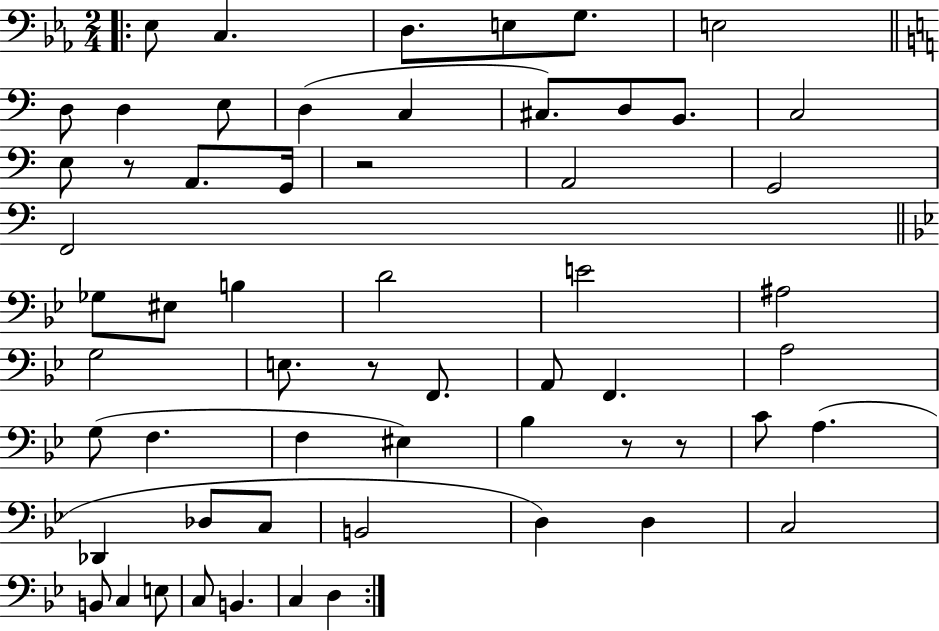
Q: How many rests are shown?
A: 5